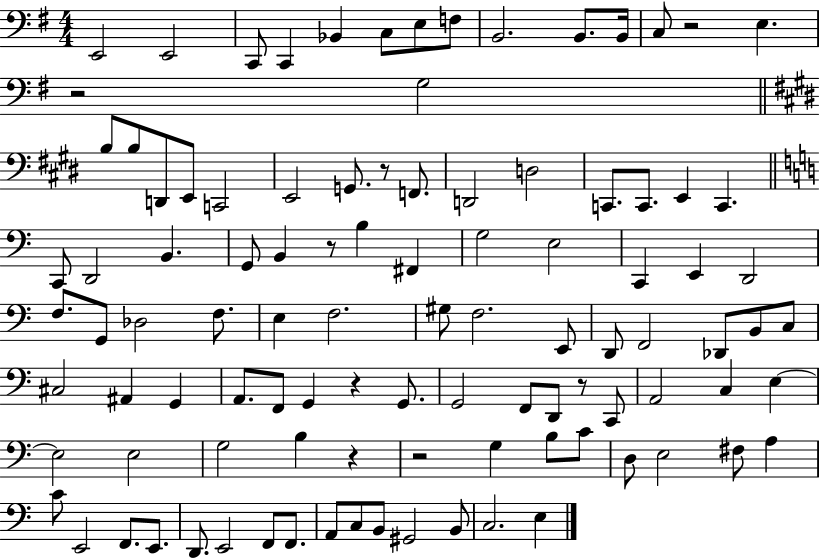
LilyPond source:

{
  \clef bass
  \numericTimeSignature
  \time 4/4
  \key g \major
  e,2 e,2 | c,8 c,4 bes,4 c8 e8 f8 | b,2. b,8. b,16 | c8 r2 e4. | \break r2 g2 | \bar "||" \break \key e \major b8 b8 d,8 e,8 c,2 | e,2 g,8. r8 f,8. | d,2 d2 | c,8. c,8. e,4 c,4. | \break \bar "||" \break \key c \major c,8 d,2 b,4. | g,8 b,4 r8 b4 fis,4 | g2 e2 | c,4 e,4 d,2 | \break f8. g,8 des2 f8. | e4 f2. | gis8 f2. e,8 | d,8 f,2 des,8 b,8 c8 | \break cis2 ais,4 g,4 | a,8. f,8 g,4 r4 g,8. | g,2 f,8 d,8 r8 c,8 | a,2 c4 e4~ | \break e2 e2 | g2 b4 r4 | r2 g4 b8 c'8 | d8 e2 fis8 a4 | \break c'8 e,2 f,8. e,8. | d,8. e,2 f,8 f,8. | a,8 c8 b,8 gis,2 b,8 | c2. e4 | \break \bar "|."
}